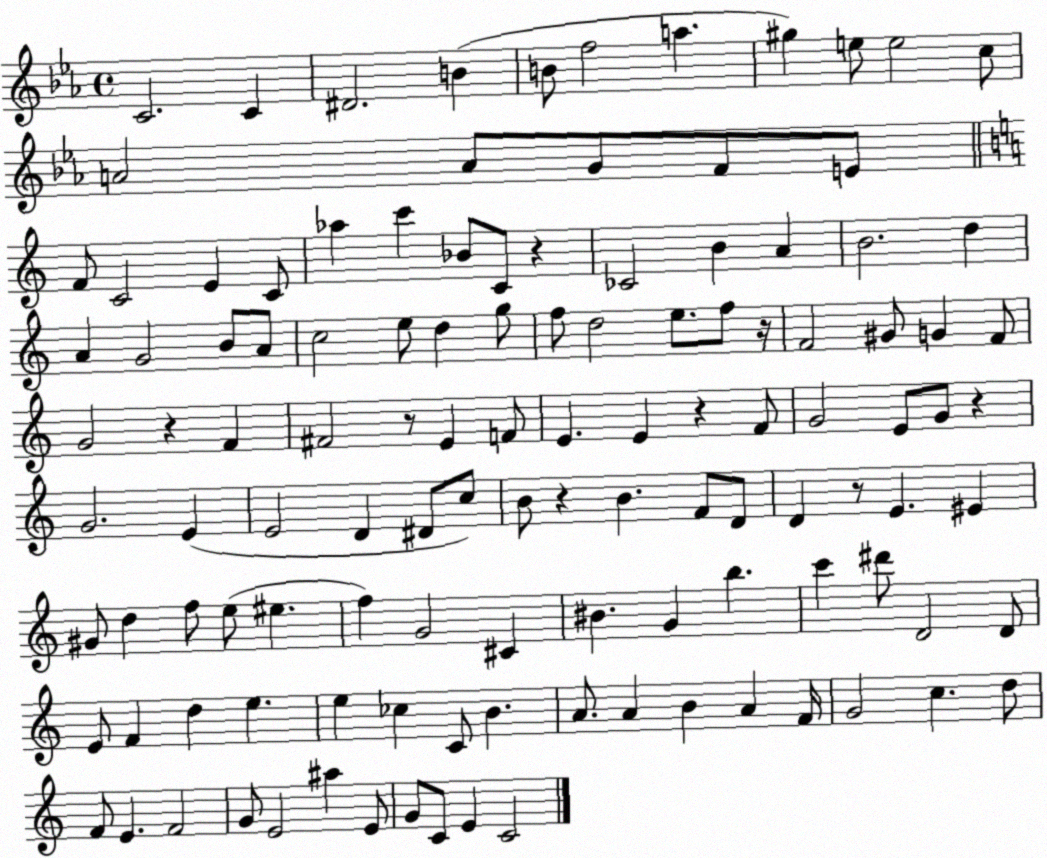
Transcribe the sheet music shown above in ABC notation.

X:1
T:
M:C
L:1/8
K:Eb
C6 C2 | ^D6 (=B2 | =B f4 =a3 | ^g2) =e =e4 c |
=A4 =A G F =E ||
K:C
F C4 E2 C | _a2 c'2 _B C z2 | _C4 B2 A2 | B6 d2 |
A2 G4 B A | c4 e d2 g | f d4 e3/2 f z/2 | F4 ^G =G2 F |
G4 z2 F2 | ^F4 z E2 =F | E3 E2 z2 F | G4 E G z2 |
G6 (E2 | E4 D2 ^D c) | B z2 B3 F D | D2 z E3 ^E2 |
^G d2 f (e ^e3 | f2) G4 ^C2 | ^B3 G2 =b3 | c'2 ^d' =D4 =D |
E F2 d2 e3 | e2 _c2 =C B3 | A3/2 A2 B2 A2 F/2 | G4 c3 d |
F E3 F4 | G E4 ^a2 E | G C E2 C4 |]